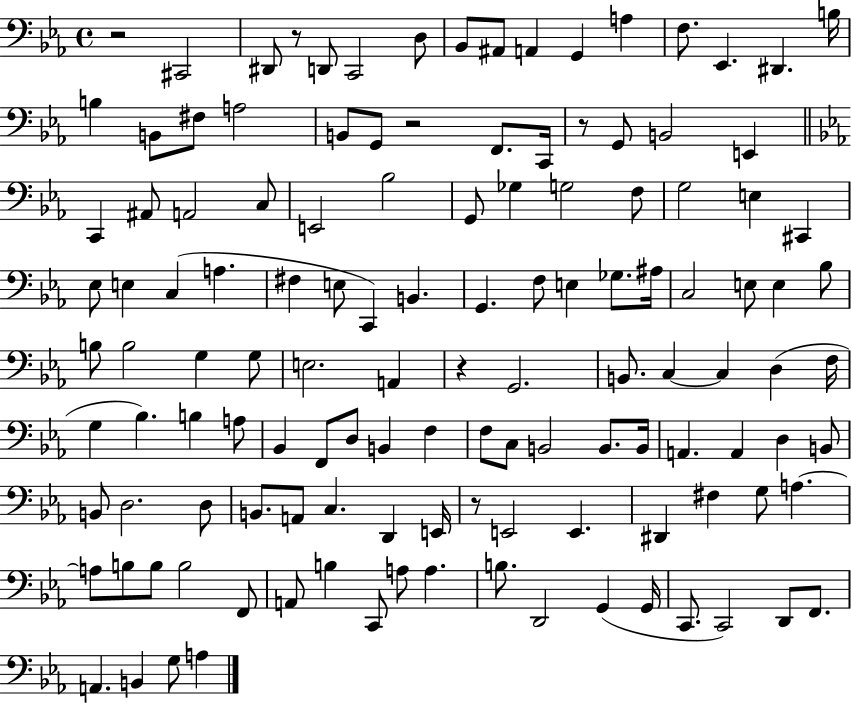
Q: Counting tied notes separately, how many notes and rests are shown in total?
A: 127